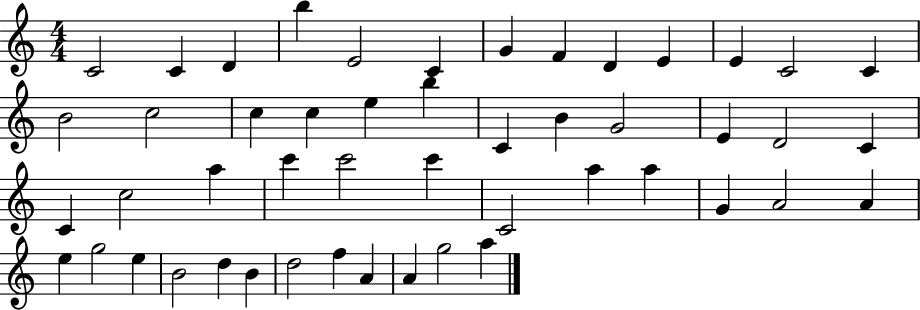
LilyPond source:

{
  \clef treble
  \numericTimeSignature
  \time 4/4
  \key c \major
  c'2 c'4 d'4 | b''4 e'2 c'4 | g'4 f'4 d'4 e'4 | e'4 c'2 c'4 | \break b'2 c''2 | c''4 c''4 e''4 b''4 | c'4 b'4 g'2 | e'4 d'2 c'4 | \break c'4 c''2 a''4 | c'''4 c'''2 c'''4 | c'2 a''4 a''4 | g'4 a'2 a'4 | \break e''4 g''2 e''4 | b'2 d''4 b'4 | d''2 f''4 a'4 | a'4 g''2 a''4 | \break \bar "|."
}